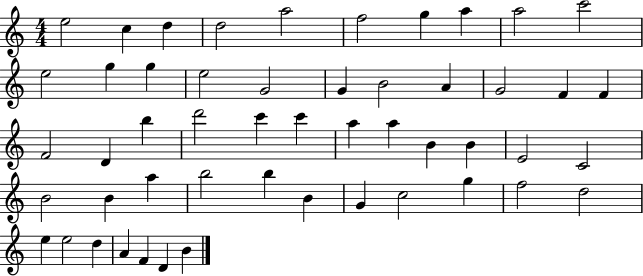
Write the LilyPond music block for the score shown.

{
  \clef treble
  \numericTimeSignature
  \time 4/4
  \key c \major
  e''2 c''4 d''4 | d''2 a''2 | f''2 g''4 a''4 | a''2 c'''2 | \break e''2 g''4 g''4 | e''2 g'2 | g'4 b'2 a'4 | g'2 f'4 f'4 | \break f'2 d'4 b''4 | d'''2 c'''4 c'''4 | a''4 a''4 b'4 b'4 | e'2 c'2 | \break b'2 b'4 a''4 | b''2 b''4 b'4 | g'4 c''2 g''4 | f''2 d''2 | \break e''4 e''2 d''4 | a'4 f'4 d'4 b'4 | \bar "|."
}